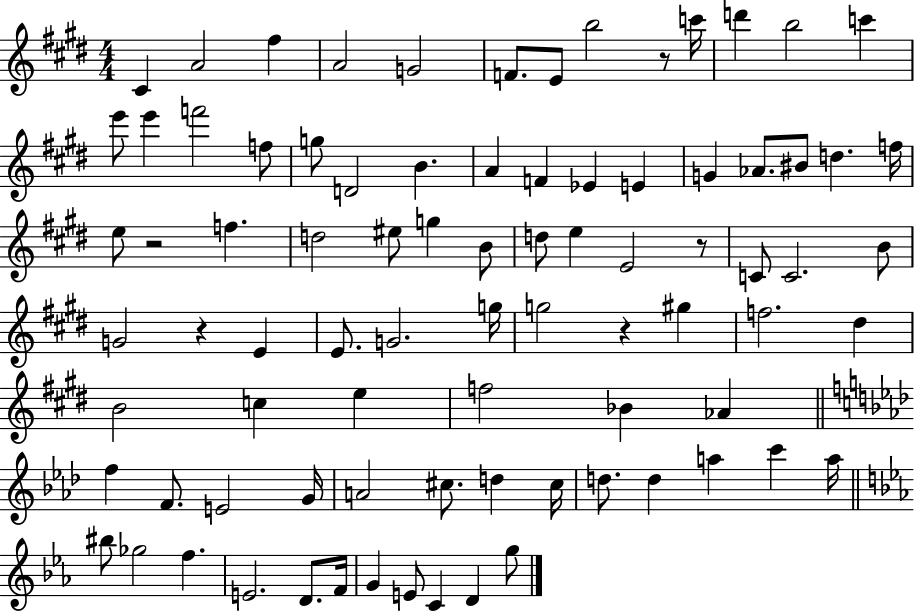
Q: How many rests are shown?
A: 5